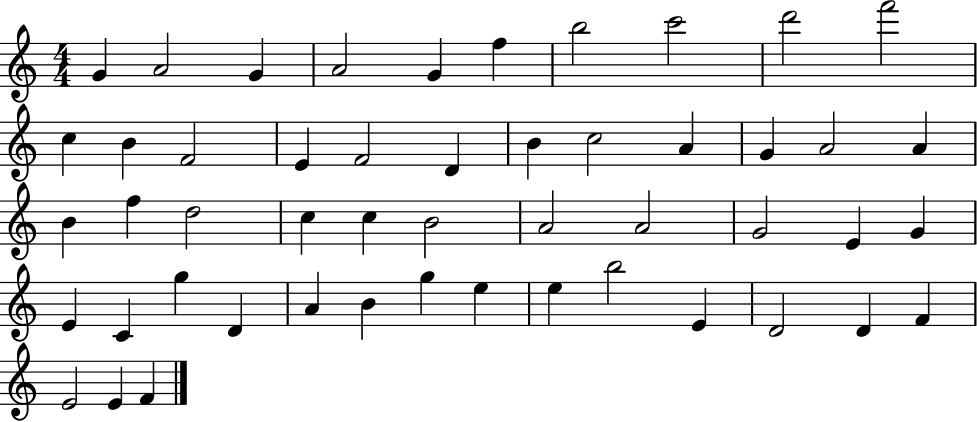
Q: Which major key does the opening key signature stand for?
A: C major